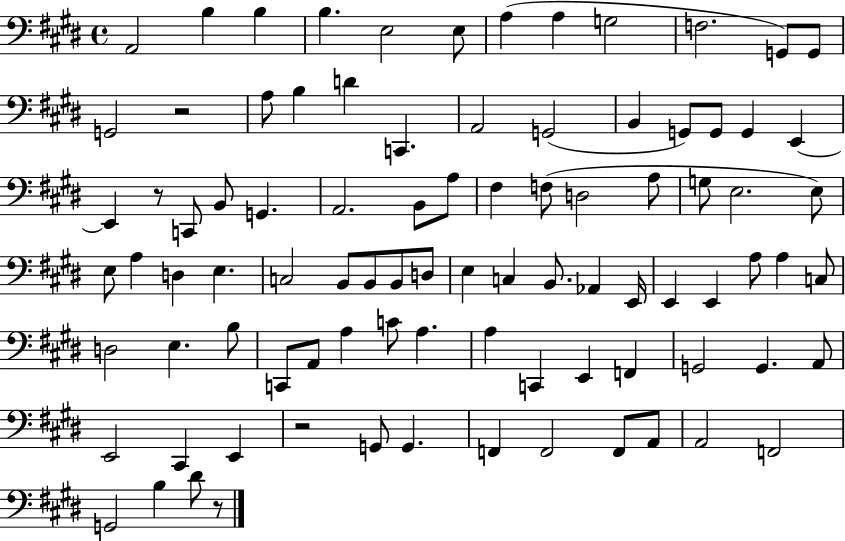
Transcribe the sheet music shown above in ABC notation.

X:1
T:
M:C
L:1/8
K:E clef=bass
A,,4 B,2 B,2 | B,3 E,4 E, | (A,2 A,2 =G,4 | =F,6 =G,,) =G,, |
=G,,4 z4 | A, B,2 =D2 =C,,3 | A,,4 (=G,,4 | B,,2 =G,,) =G,, =G,,2 E,,2- |
E,,2 z =C,, B,, =G,,3 | A,,6 B,, A, | F,2 (=F, =D,4 A, | =G, E,6 E,) |
E, A,2 =D,2 E,3 | =C,4 B,, B,, B,, =D, | E,2 =C,2 B,,3/2 _A,,2 E,,/2 | E,,2 E,,2 A, A,2 =C, |
=D,4 E,3 B, | =C,, A,, A,2 =C A,3 | A,2 =C,,2 E,,2 =F,,2 | =G,,4 =G,,3 A,, |
E,,4 C,,2 E,,2 | z4 =G,, =G,,3 | =F,,2 =F,,4 =F,, A,, | A,,4 =F,,4 |
=G,,4 B,2 D z |]